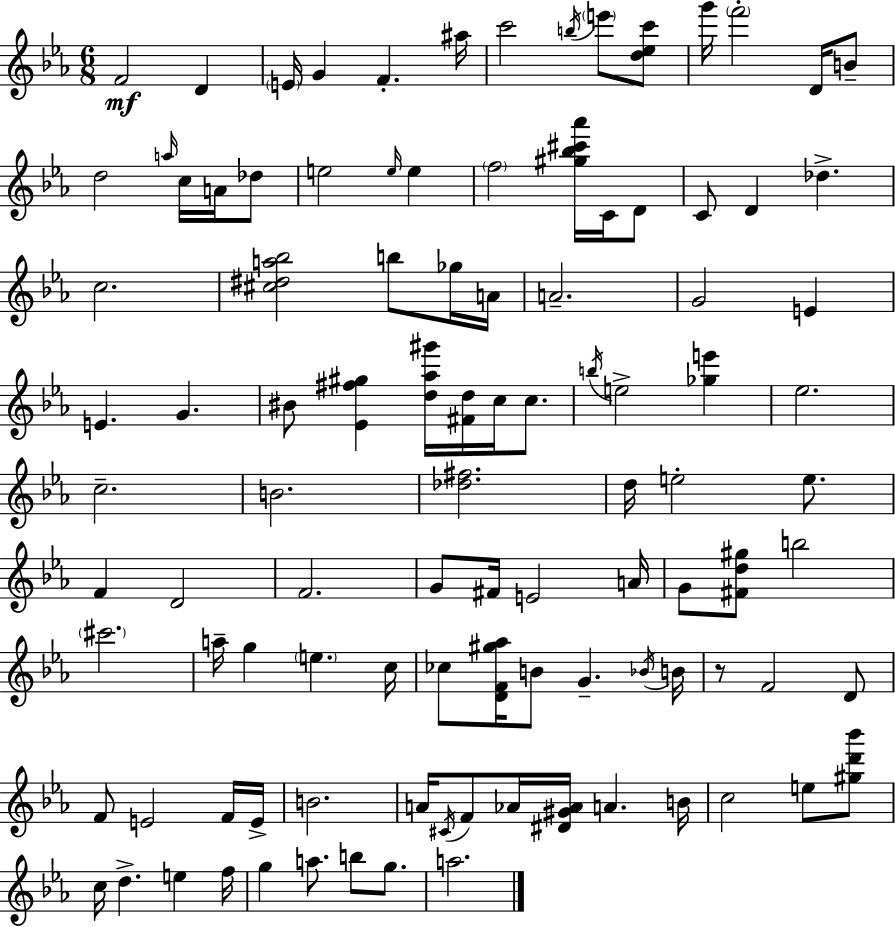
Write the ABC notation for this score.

X:1
T:
M:6/8
L:1/8
K:Cm
!mf!F4 D2 | =E/2 G2 .F3 ^a/2 | c'4 {/=b/2} =e' [d_ec'] | g'/2 .f'4 D/2 !tenuto!=B |
d4 {=a/2} c/2 =A/2 _d | =e4 {=e/2} =e2 | f4 [^gb^c'a']/2 =C/2 D | C D2 !accent!_d3 |
c6 | [^c^d=ab]4 =b _g/2 =A/2 | !tenuto!=A6 | G4 =E2 |
=E3 G3 | ^B [E^f^g]2 [da^g']/2 [^Fd]/2 c/2 c3/2 | {/=b/2} !accent!=e4 [_g=e']2 | e6 |
!tenuto!c6 | =B6 | [_d^f]6 | d/2 .=e4 =e3/2 |
F2 D4 | F6 | G ^F/2 =E4 =A/2 | G [^Fd^g] =b4 |
^c'6 | !tenuto!=a/2 g2 =e3 c/2 | _c [DF^ga]/2 =B !tenuto!=G3 {/_B/2} =B/2 | z F4 D |
F =E4 F/2 !accent!=E/2 | =B6 | =A/2 {/^C/2} F _A/2 [^D^G_A]/2 =A3 =B/2 | c4 =e [^gd'b'] |
c/2 !accent!d3 =e2 f/2 | g2 =a3/2 =b g3/2 | =a6 |]